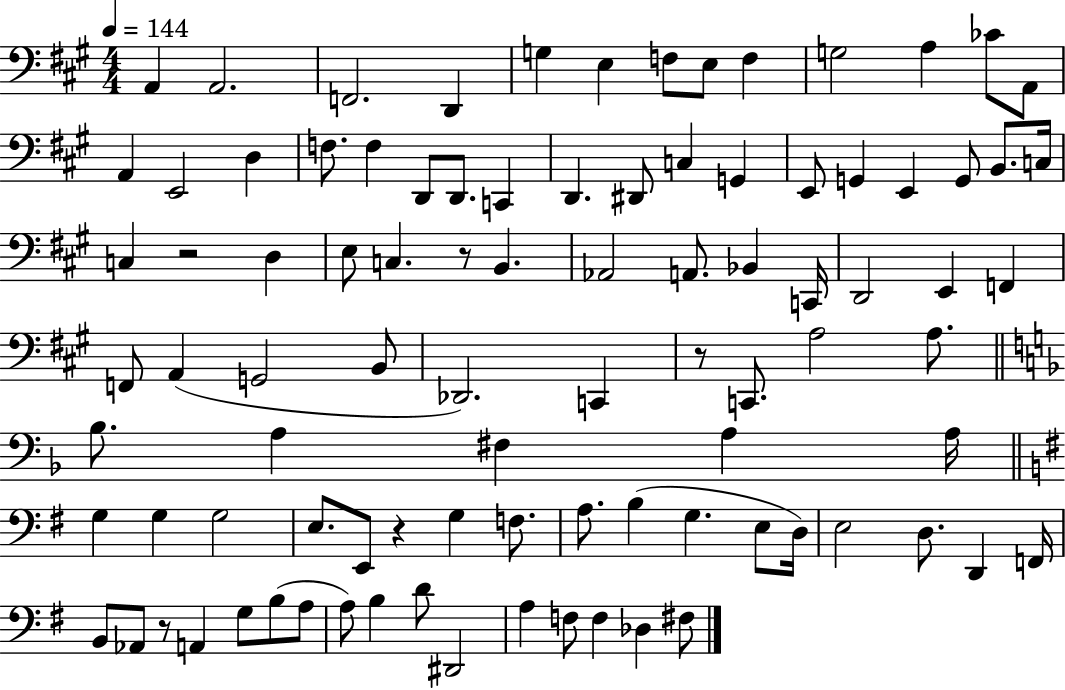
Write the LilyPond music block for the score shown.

{
  \clef bass
  \numericTimeSignature
  \time 4/4
  \key a \major
  \tempo 4 = 144
  a,4 a,2. | f,2. d,4 | g4 e4 f8 e8 f4 | g2 a4 ces'8 a,8 | \break a,4 e,2 d4 | f8. f4 d,8 d,8. c,4 | d,4. dis,8 c4 g,4 | e,8 g,4 e,4 g,8 b,8. c16 | \break c4 r2 d4 | e8 c4. r8 b,4. | aes,2 a,8. bes,4 c,16 | d,2 e,4 f,4 | \break f,8 a,4( g,2 b,8 | des,2.) c,4 | r8 c,8. a2 a8. | \bar "||" \break \key f \major bes8. a4 fis4 a4 a16 | \bar "||" \break \key e \minor g4 g4 g2 | e8. e,8 r4 g4 f8. | a8. b4( g4. e8 d16) | e2 d8. d,4 f,16 | \break b,8 aes,8 r8 a,4 g8 b8( a8 | a8) b4 d'8 dis,2 | a4 f8 f4 des4 fis8 | \bar "|."
}